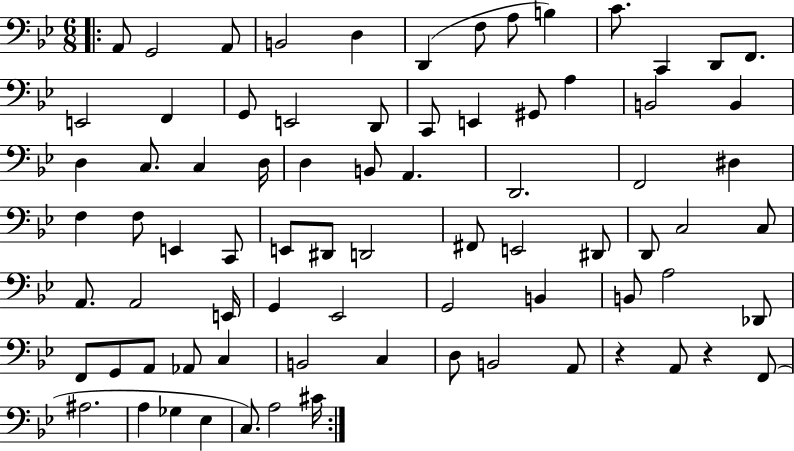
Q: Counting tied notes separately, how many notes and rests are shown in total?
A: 78